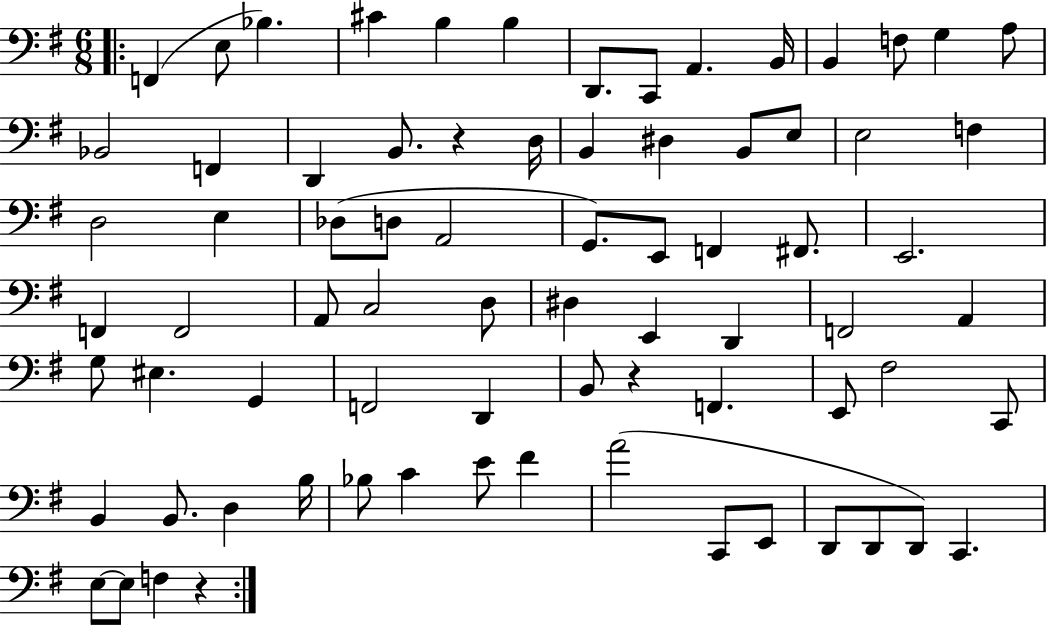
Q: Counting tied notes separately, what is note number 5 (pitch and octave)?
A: B3